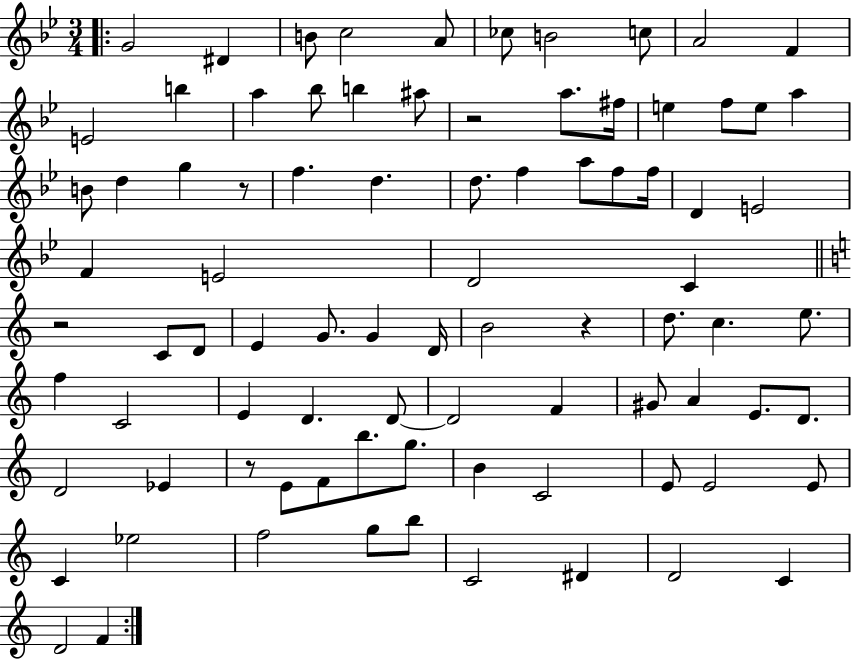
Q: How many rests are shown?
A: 5